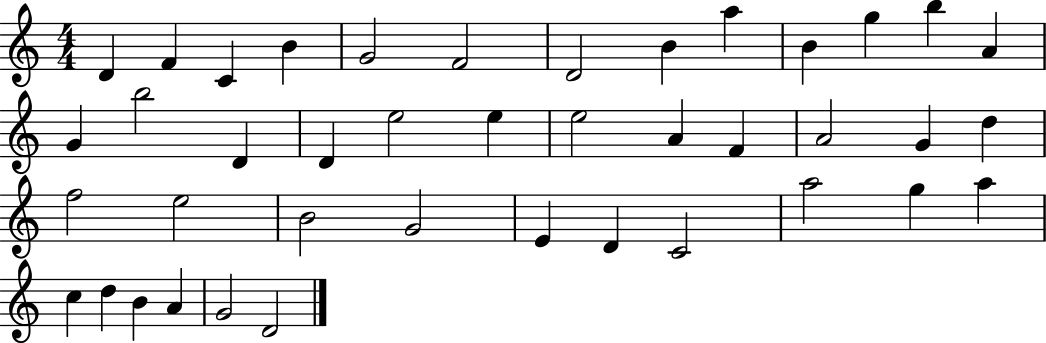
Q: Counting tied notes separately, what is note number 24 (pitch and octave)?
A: G4